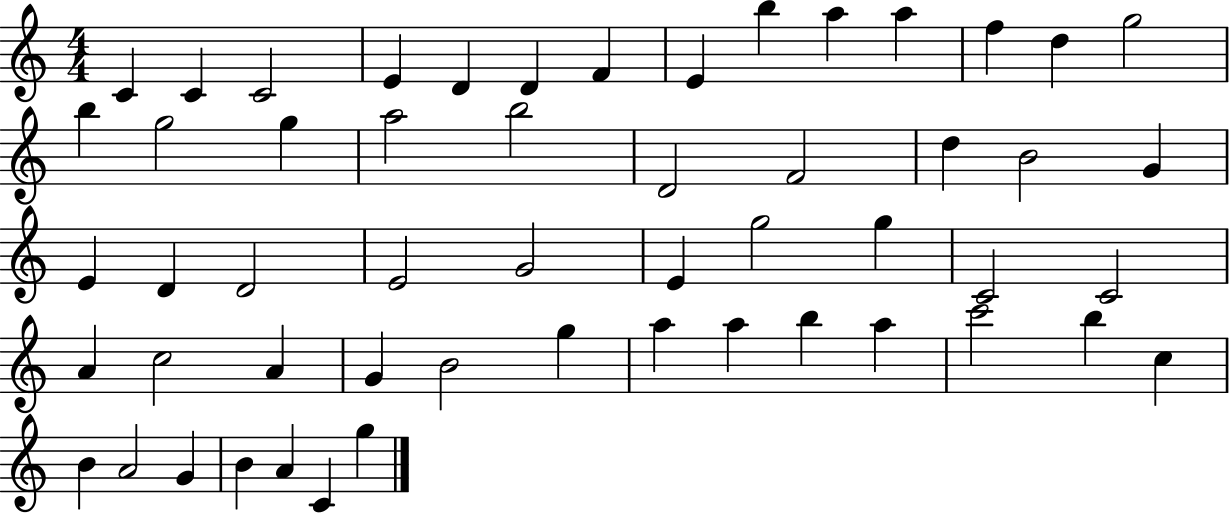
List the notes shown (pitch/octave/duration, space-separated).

C4/q C4/q C4/h E4/q D4/q D4/q F4/q E4/q B5/q A5/q A5/q F5/q D5/q G5/h B5/q G5/h G5/q A5/h B5/h D4/h F4/h D5/q B4/h G4/q E4/q D4/q D4/h E4/h G4/h E4/q G5/h G5/q C4/h C4/h A4/q C5/h A4/q G4/q B4/h G5/q A5/q A5/q B5/q A5/q C6/h B5/q C5/q B4/q A4/h G4/q B4/q A4/q C4/q G5/q